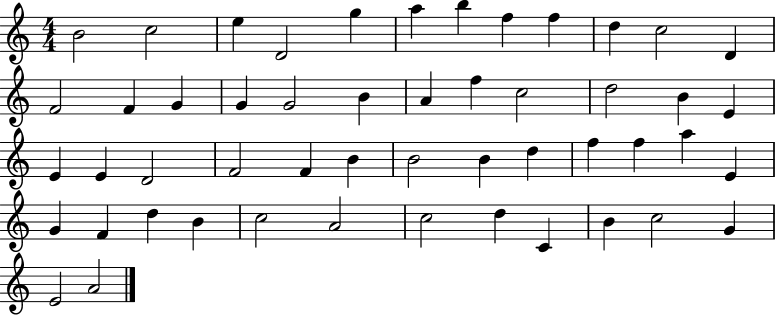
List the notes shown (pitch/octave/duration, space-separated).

B4/h C5/h E5/q D4/h G5/q A5/q B5/q F5/q F5/q D5/q C5/h D4/q F4/h F4/q G4/q G4/q G4/h B4/q A4/q F5/q C5/h D5/h B4/q E4/q E4/q E4/q D4/h F4/h F4/q B4/q B4/h B4/q D5/q F5/q F5/q A5/q E4/q G4/q F4/q D5/q B4/q C5/h A4/h C5/h D5/q C4/q B4/q C5/h G4/q E4/h A4/h